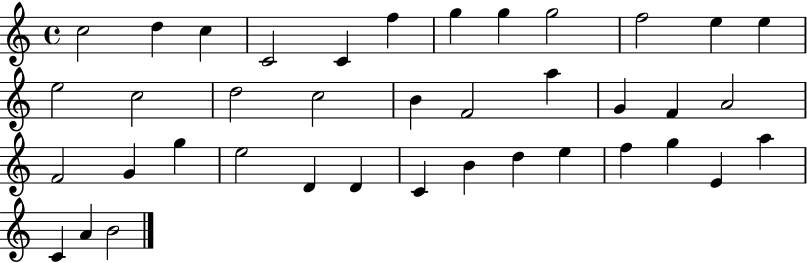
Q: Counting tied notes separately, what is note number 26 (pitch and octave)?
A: E5